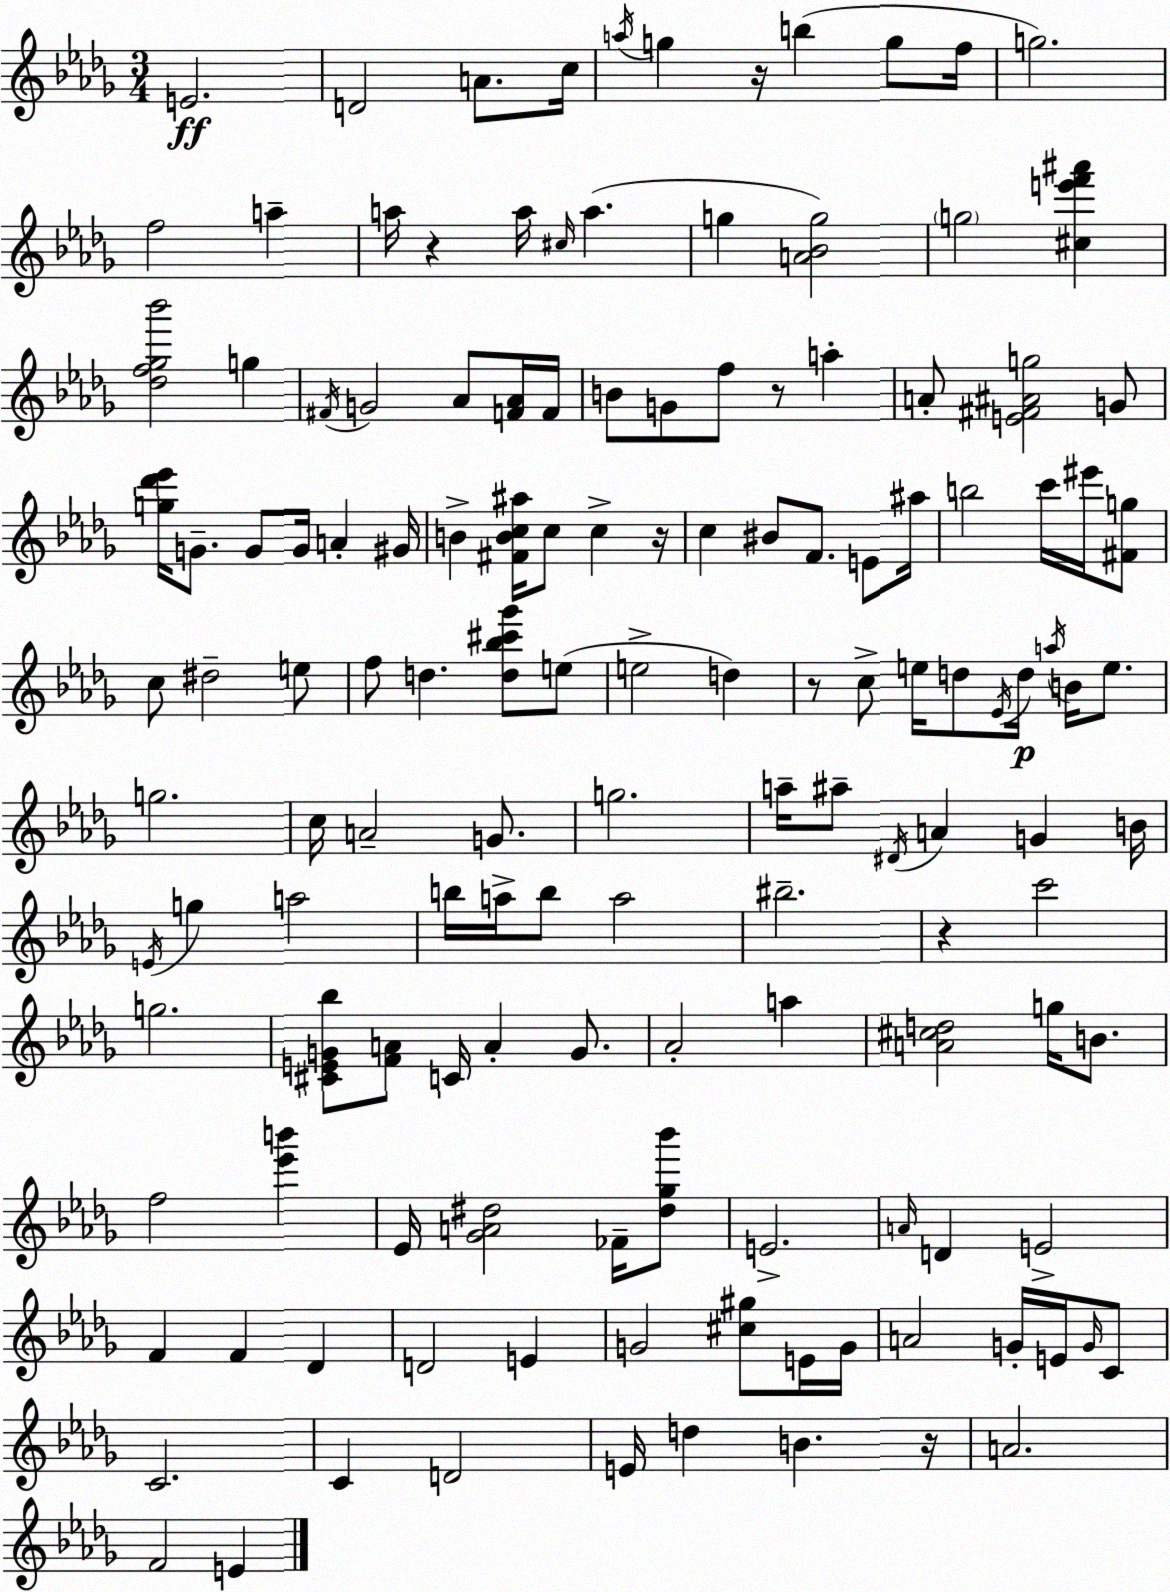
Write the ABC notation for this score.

X:1
T:
M:3/4
L:1/8
K:Bbm
!ff!=E6 | =D4 =A3/2 c/2 | {/=a/2} =g2 z/2 (=b2 =g f/2 | =g6) |
f4 !tenuto!=a2 | =a/2 z2 =a/2 {^c/2} (=a3 | =g2 [=AB=g]4) | =g4 [^c=e'f'^a']2 |
[dfgb']4 =g2 | {/^F/2} =G4 A [=FA]/2 =F/2 | =B =G f z .=a2 | .=A [=E^F^A=g]4 =G |
[=gd'e']/2 !tenuto!=G3/2 =G =G/2 .=A2 ^G/2 | !accent!=B2 [^F=Bc^a]/2 c !accent!c2 z/2 | c2 ^B F3/2 =E ^a/2 | =b4 c'/2 ^e'/2 [^F=g] |
c !tenuto!^d4 =e | f =d3 [=db^c'g'] (=e | !accent!=e4 =d2) | z !accent!c =e/2 =d {/_E/2} !p!=d/2 {/=a/2} =B/2 =e3/2 |
=g6 | c/2 !tenuto!=A4 =G3/2 | =g6 | !tenuto!=a/2 !tenuto!^a {/^D/2} =A2 =G2 =B/2 |
{/=E/2} =g2 =a4 | =b/2 !accent!=a/2 =b =a4 | !tenuto!^b6 | z2 c'4 |
=g6 | [^C=E=Gb] [F=A] =C/2 .=A2 =G3/2 | .A4 =a2 | [=A^c=d]4 =g/2 =B3/2 |
f4 [e'=b']2 | E/2 [G=A^d]4 !tenuto!_F/2 [^dgb'] | !accent!=E6 | {=A/2} =D2 !accent!=E4 |
F2 F2 D2 | =D4 =E2 | =G4 [^c^g] =E/2 =G/2 | =A4 .=G/2 =E/2 {=G/2} C |
C6 | C2 =D4 | =E/2 =d2 =B3 z/2 | =A6 |
F4 =E2 |]